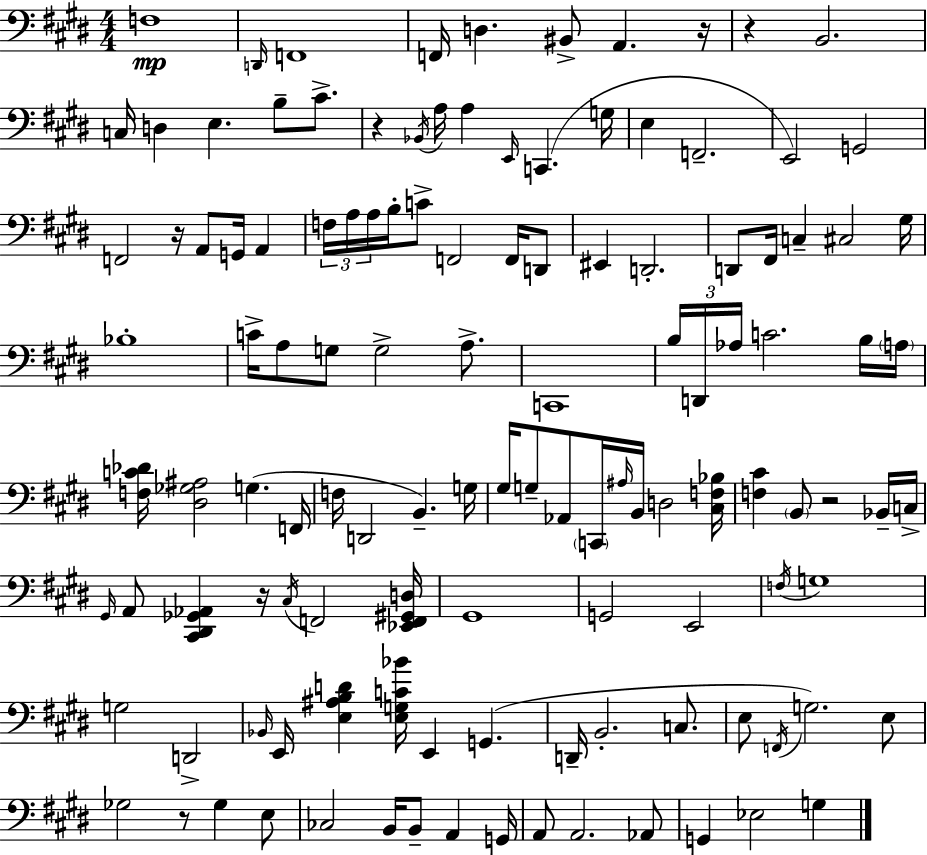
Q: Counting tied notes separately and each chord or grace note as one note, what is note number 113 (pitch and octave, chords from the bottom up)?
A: G2